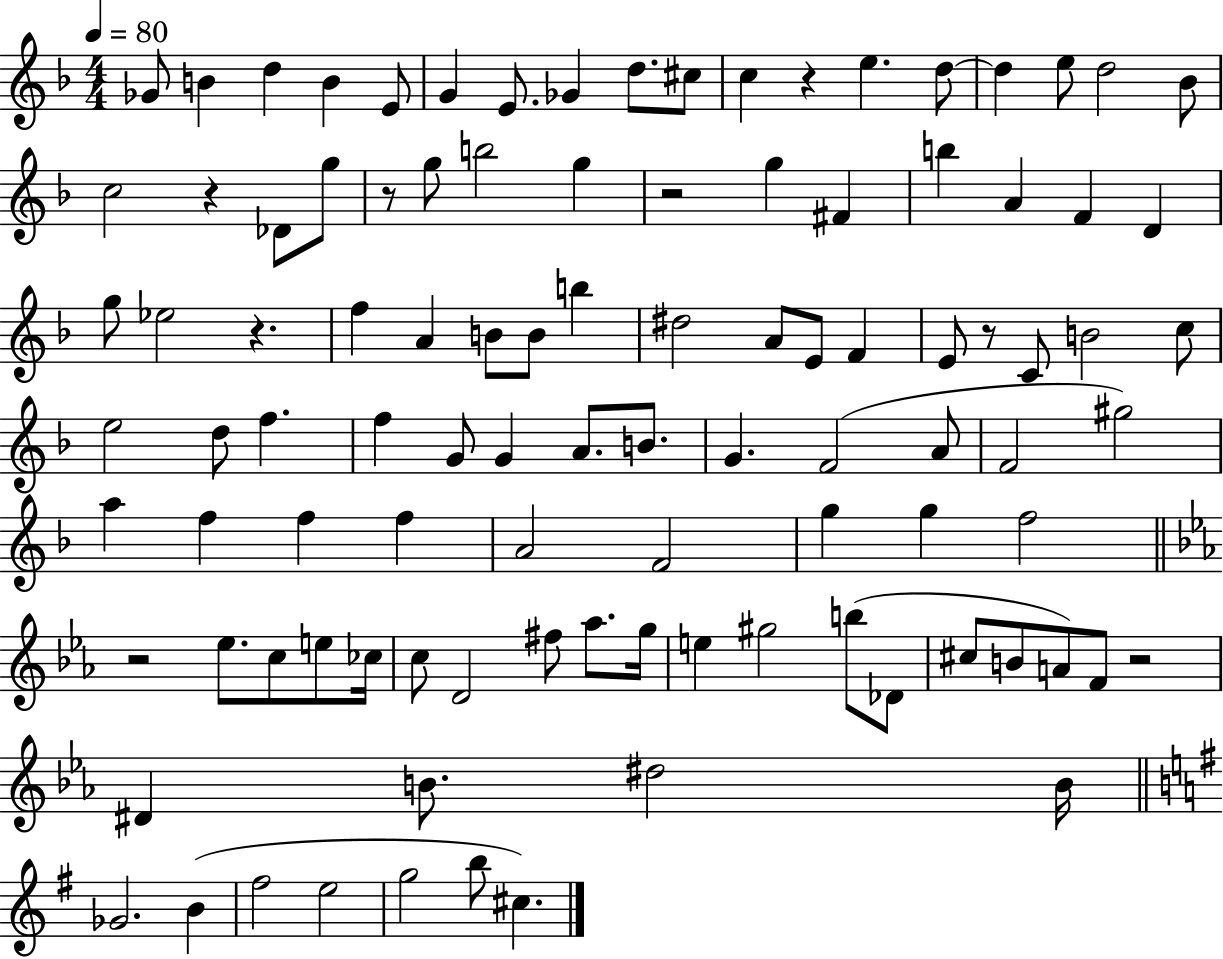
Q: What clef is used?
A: treble